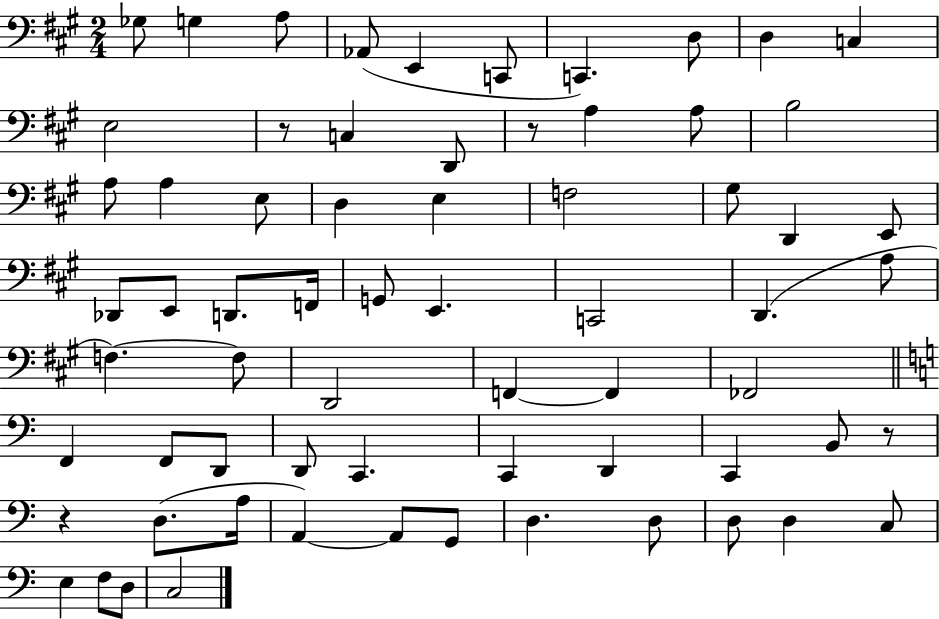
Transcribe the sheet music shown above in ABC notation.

X:1
T:
M:2/4
L:1/8
K:A clef=bass
_G, =G,2 A, | (_A,, E,,2 =C,, | =C,,3) D, | D,2 =C,2 |
E,4 | z =C,2 D,, | z A,2 A, | B,4 |
A, A,2 E, | D,2 E,2 | =F,4 | G, D,,2 E,, |
_D,, E,, =D,,3/2 =F,,/2 | =G,, E,,3 | =C,,4 | (D,,3 A, |
=F,3-) =F, | D,,4 | =F,,2- =F,,2 | _F,,4 ||
K:C clef=bass
F,,2 F,, D,, | D,, C,,3 | C,,2 D,,2 | C,,2 B,, z |
z2 (D,3/2 A,/2 | A,,2-) A,, G,, | D,3 D, | D, D,2 C, |
E,2 F, D, | C,4 |]